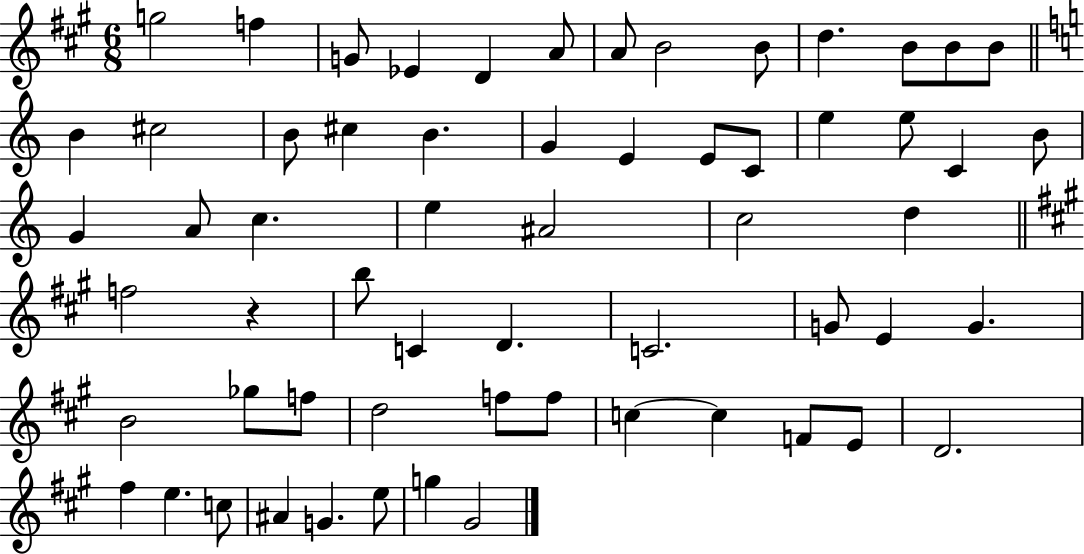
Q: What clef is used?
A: treble